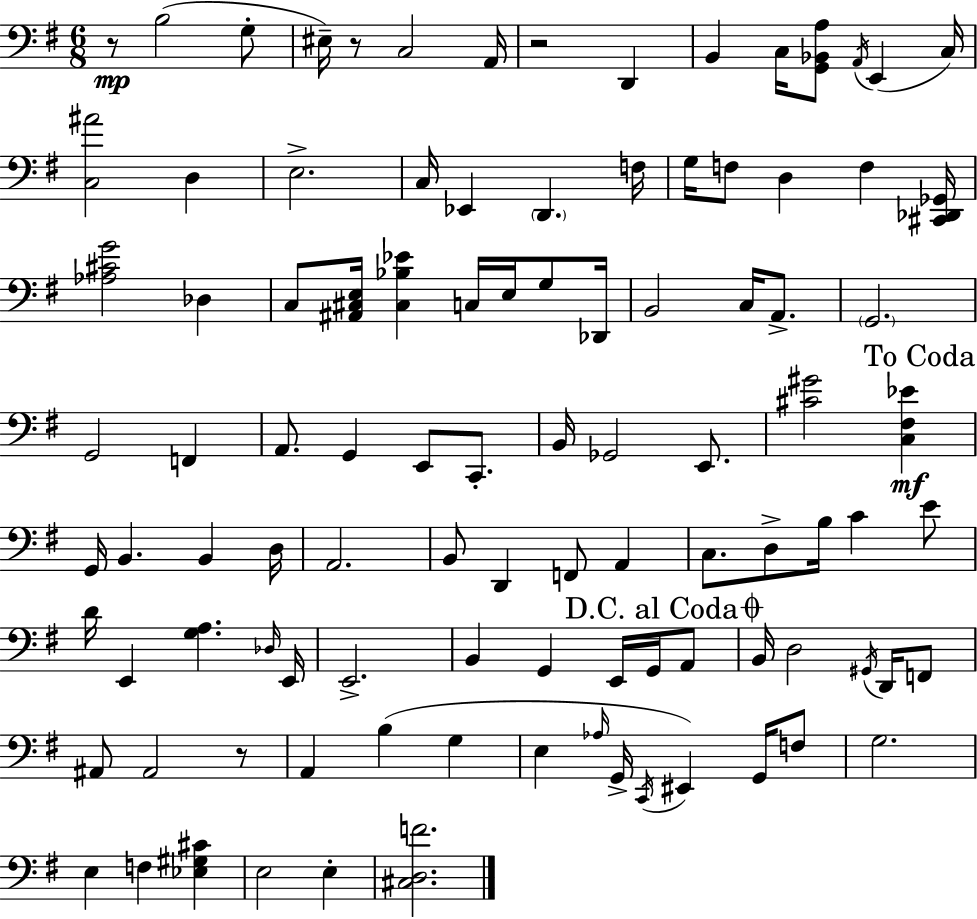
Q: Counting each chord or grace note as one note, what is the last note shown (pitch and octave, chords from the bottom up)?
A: [C#3,D3,F4]